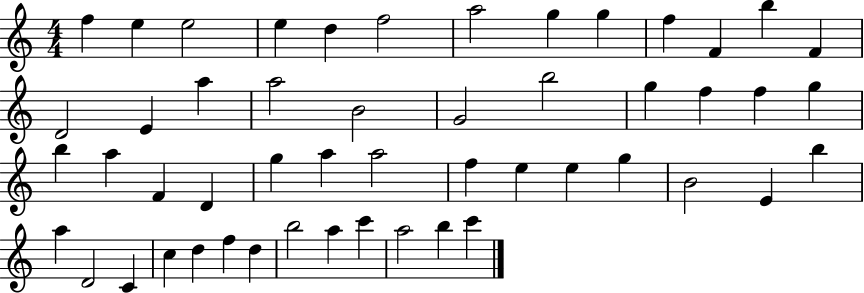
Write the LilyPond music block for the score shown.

{
  \clef treble
  \numericTimeSignature
  \time 4/4
  \key c \major
  f''4 e''4 e''2 | e''4 d''4 f''2 | a''2 g''4 g''4 | f''4 f'4 b''4 f'4 | \break d'2 e'4 a''4 | a''2 b'2 | g'2 b''2 | g''4 f''4 f''4 g''4 | \break b''4 a''4 f'4 d'4 | g''4 a''4 a''2 | f''4 e''4 e''4 g''4 | b'2 e'4 b''4 | \break a''4 d'2 c'4 | c''4 d''4 f''4 d''4 | b''2 a''4 c'''4 | a''2 b''4 c'''4 | \break \bar "|."
}